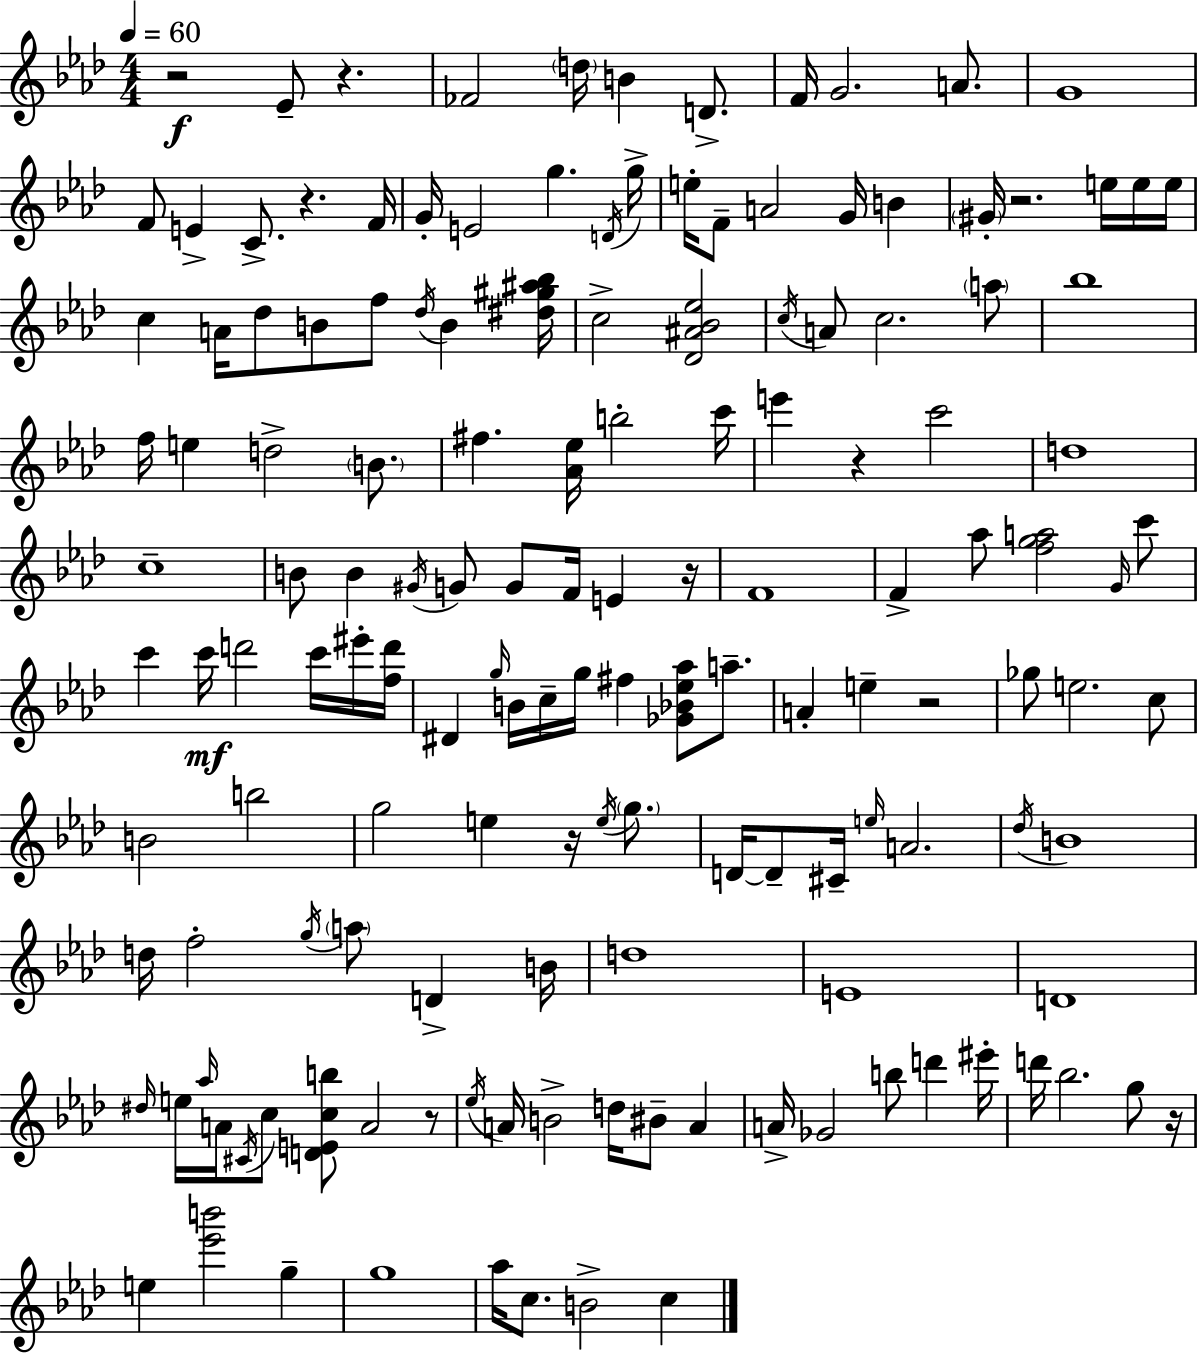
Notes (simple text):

R/h Eb4/e R/q. Fb4/h D5/s B4/q D4/e. F4/s G4/h. A4/e. G4/w F4/e E4/q C4/e. R/q. F4/s G4/s E4/h G5/q. {D4/s} G5/s E5/s F4/e A4/h G4/s B4/q G#4/s R/h. E5/s E5/s E5/s C5/q A4/s Db5/e B4/e F5/e {Db5/s} B4/q [D#5,G#5,A#5,Bb5]/s C5/h [Db4,A#4,Bb4,Eb5]/h {C5/s} A4/e C5/h. A5/e Bb5/w F5/s E5/q D5/h B4/e. F#5/q. [Ab4,Eb5]/s B5/h C6/s E6/q R/q C6/h D5/w C5/w B4/e B4/q {G#4/s} G4/e G4/e F4/s E4/q R/s F4/w F4/q Ab5/e [F5,G5,A5]/h {G4/s} C6/e C6/q C6/s D6/h C6/s E#6/s [F5,D6]/s D#4/q {G5/s} B4/s C5/s G5/s F#5/q [Gb4,Bb4,Eb5,Ab5]/e A5/e. A4/q E5/q R/h Gb5/e E5/h. C5/e B4/h B5/h G5/h E5/q R/s {E5/s} G5/e. D4/s D4/e C#4/s {E5/s} A4/h. {Db5/s} B4/w D5/s F5/h {G5/s} A5/e D4/q B4/s D5/w E4/w D4/w {D#5/s} E5/s {Ab5/s} A4/s {C#4/s} C5/e [D4,E4,C5,B5]/e A4/h R/e {Eb5/s} A4/s B4/h D5/s B#4/e A4/q A4/s Gb4/h B5/e D6/q E#6/s D6/s Bb5/h. G5/e R/s E5/q [Eb6,B6]/h G5/q G5/w Ab5/s C5/e. B4/h C5/q